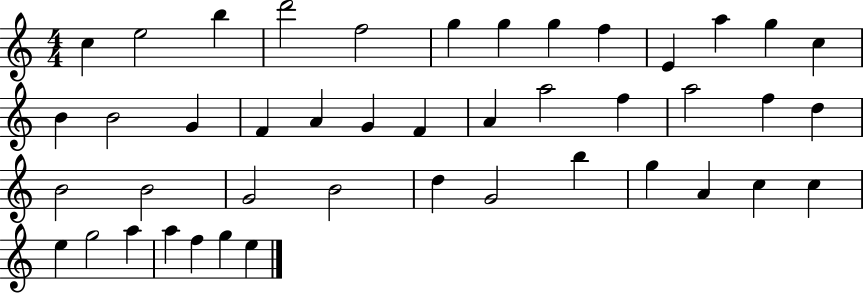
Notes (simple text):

C5/q E5/h B5/q D6/h F5/h G5/q G5/q G5/q F5/q E4/q A5/q G5/q C5/q B4/q B4/h G4/q F4/q A4/q G4/q F4/q A4/q A5/h F5/q A5/h F5/q D5/q B4/h B4/h G4/h B4/h D5/q G4/h B5/q G5/q A4/q C5/q C5/q E5/q G5/h A5/q A5/q F5/q G5/q E5/q